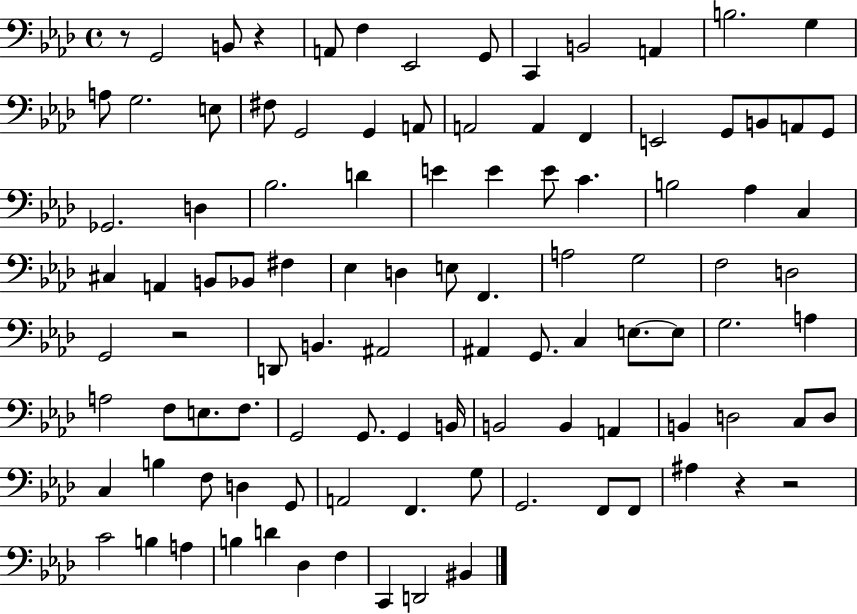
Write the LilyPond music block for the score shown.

{
  \clef bass
  \time 4/4
  \defaultTimeSignature
  \key aes \major
  r8 g,2 b,8 r4 | a,8 f4 ees,2 g,8 | c,4 b,2 a,4 | b2. g4 | \break a8 g2. e8 | fis8 g,2 g,4 a,8 | a,2 a,4 f,4 | e,2 g,8 b,8 a,8 g,8 | \break ges,2. d4 | bes2. d'4 | e'4 e'4 e'8 c'4. | b2 aes4 c4 | \break cis4 a,4 b,8 bes,8 fis4 | ees4 d4 e8 f,4. | a2 g2 | f2 d2 | \break g,2 r2 | d,8 b,4. ais,2 | ais,4 g,8. c4 e8.~ e8 | g2. a4 | \break a2 f8 e8. f8. | g,2 g,8. g,4 b,16 | b,2 b,4 a,4 | b,4 d2 c8 d8 | \break c4 b4 f8 d4 g,8 | a,2 f,4. g8 | g,2. f,8 f,8 | ais4 r4 r2 | \break c'2 b4 a4 | b4 d'4 des4 f4 | c,4 d,2 bis,4 | \bar "|."
}